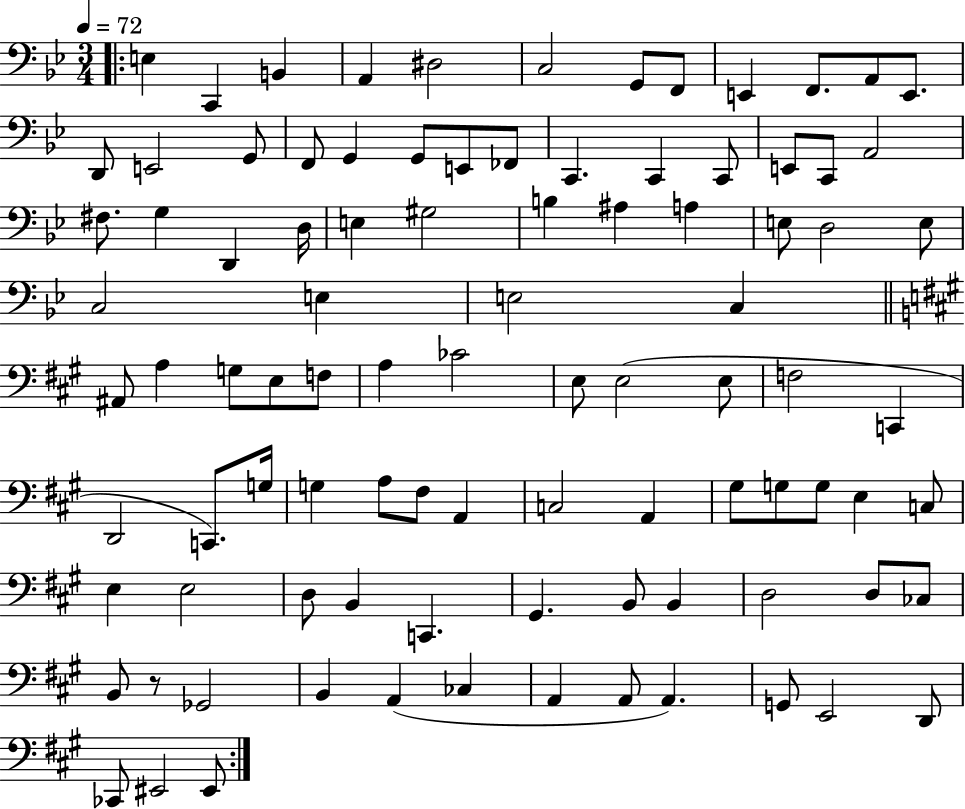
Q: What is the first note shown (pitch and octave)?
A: E3